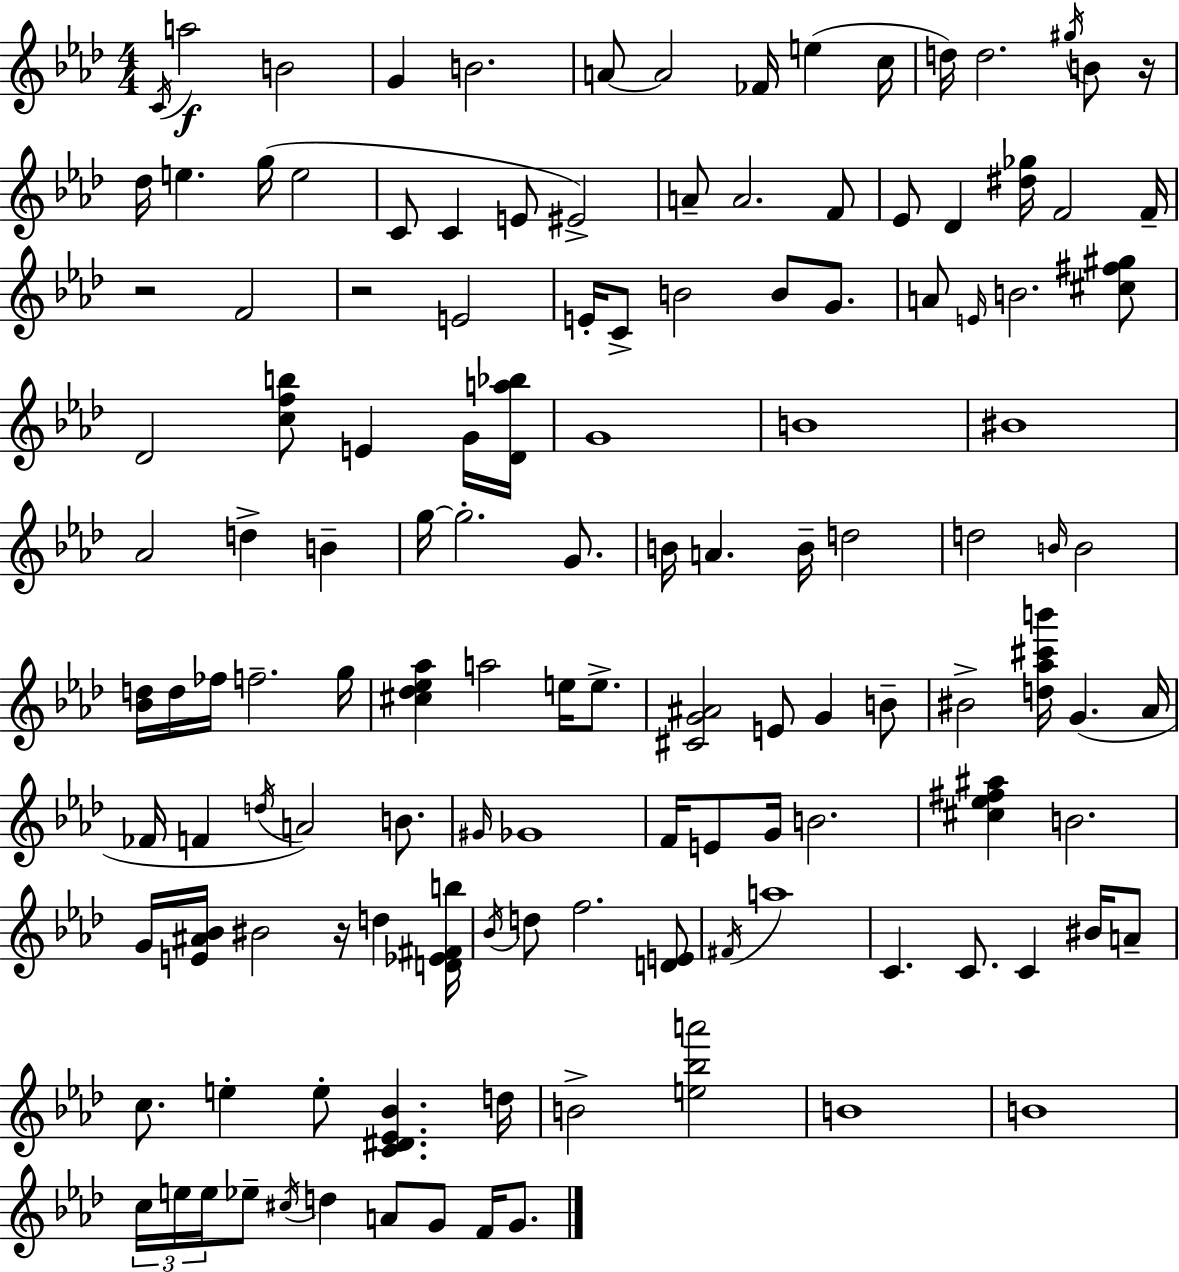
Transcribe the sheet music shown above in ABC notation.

X:1
T:
M:4/4
L:1/8
K:Fm
{/C/2} !f!=a4 =B4 | G2 =B6 | =A- =A4 _F/2 (=e2 c/2 | =d/2) =d6 {/^g/2} =B z/2 |
d/2 =e3 (g/2 =e4 | C C2 =E !accent!^E4) | !tenuto!=A =A6 F | E D2 [^d_g]/2 F4 !tenuto!F/2 |
z4 F4 | z4 =E4 | .=E/2 !accent!C =B4 =B G3/2 | =A {=E/2} =B6 [^c^f^g] |
D4 [cf=b] =E2 G/2 [D=a_b]/2 | G8 | =B8 | ^B8 |
A4 !accent!=d2 !tenuto!=B2 | g/2- .g6 G3/2 | =B/2 =A3 !tenuto!=B/2 =d4 | =d4 {=B/2} =B4 |
[B=d]/2 =d/2 _f/2 !tenuto!=f6 g/2 | [^cdea]2 =a4 =e/2 !accent!=e3/2 | [^CG^A]4 =E G2 !tenuto!=B | !accent!^B4 [=da^c'=b']/2 (G3 A/2 |
_F/2 =F2 {/=d/2} =A4) =B3/2 | {^G/2} _G8 | F/2 =E G/2 =B6 | [^ce^f^a]2 =B6 |
G/2 [=E^AB]/2 ^B4 z/2 =d2 [=D_E^F=b]/2 | {/B/2} =d f6 [=D=E] | {/^F/2} =a8 | C3 C3/2 C2 ^B/2 !tenuto!=A |
c3/2 .=e2 .=e [C^D_EB]3 =d/2 | !accent!=B4 [=e_b=a']4 | =B8 | =B8 |
(3c/2 =e/2 =e/2 !tenuto!_e {/^c/2} =d2 =A G F/2 G3/2 |]